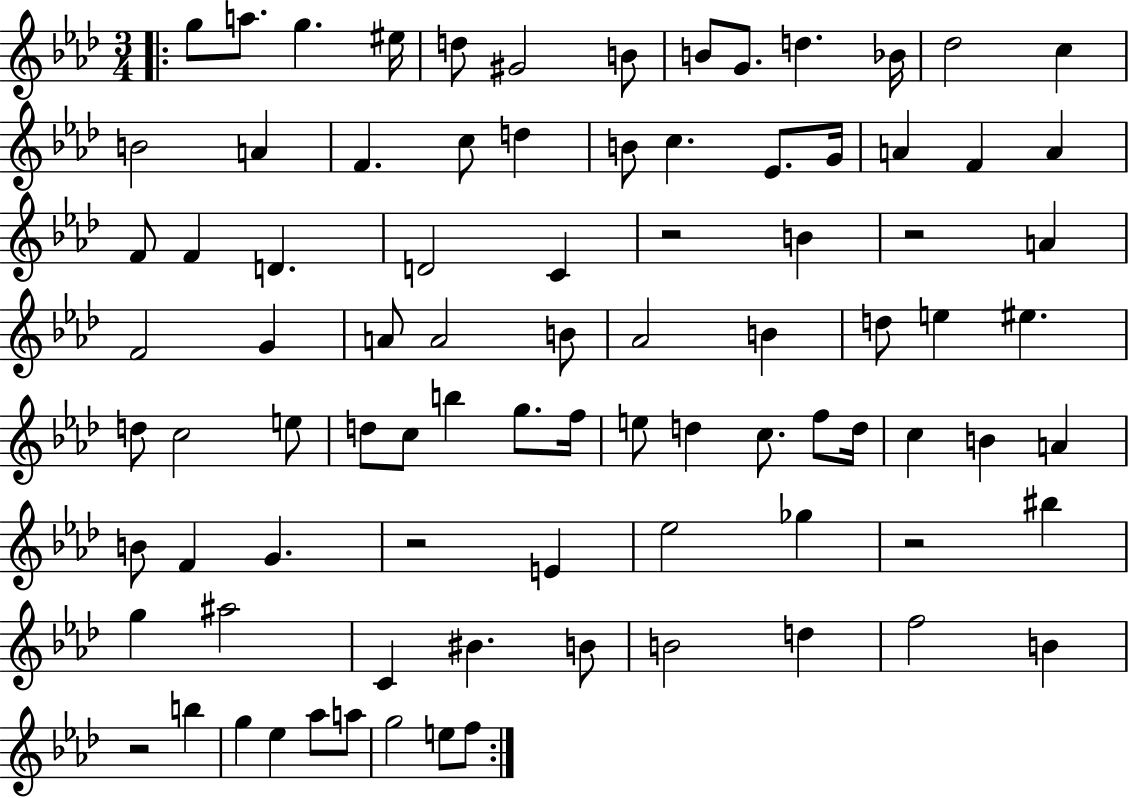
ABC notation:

X:1
T:
M:3/4
L:1/8
K:Ab
|: g =a3/2 g3 ^e/2 | =d ^G4 =B | =B G3/2 =d3 _B/2 | d4 c2 |
=B4 =A2 | F3 c =d2 | =B c3 E3/2 G/2 | =A2 F2 =A2 |
F F2 =D3 | =D4 C2 | z4 =B2 | z4 =A2 |
F4 G2 | =A =A4 =B | A4 =B2 | =d =e2 ^e3 |
=d c4 =e | =d c =b2 g3/2 f/2 | =e =d2 c3/2 f =d/2 | c2 =B2 =A2 |
=B F2 G3 | z4 =E2 | e4 _g2 | z4 ^b2 |
g2 ^a4 | C2 ^B3 =B | =B4 =d2 | f4 =B2 |
z4 =b2 | g2 e2 a =a | g4 =e f :|